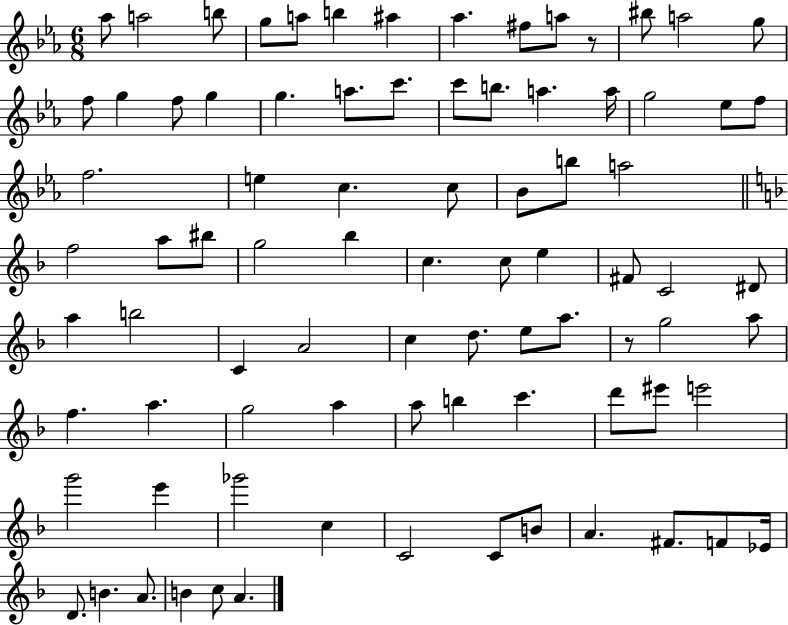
Ab5/e A5/h B5/e G5/e A5/e B5/q A#5/q Ab5/q. F#5/e A5/e R/e B#5/e A5/h G5/e F5/e G5/q F5/e G5/q G5/q. A5/e. C6/e. C6/e B5/e. A5/q. A5/s G5/h Eb5/e F5/e F5/h. E5/q C5/q. C5/e Bb4/e B5/e A5/h F5/h A5/e B#5/e G5/h Bb5/q C5/q. C5/e E5/q F#4/e C4/h D#4/e A5/q B5/h C4/q A4/h C5/q D5/e. E5/e A5/e. R/e G5/h A5/e F5/q. A5/q. G5/h A5/q A5/e B5/q C6/q. D6/e E#6/e E6/h G6/h E6/q Gb6/h C5/q C4/h C4/e B4/e A4/q. F#4/e. F4/e Eb4/s D4/e. B4/q. A4/e. B4/q C5/e A4/q.